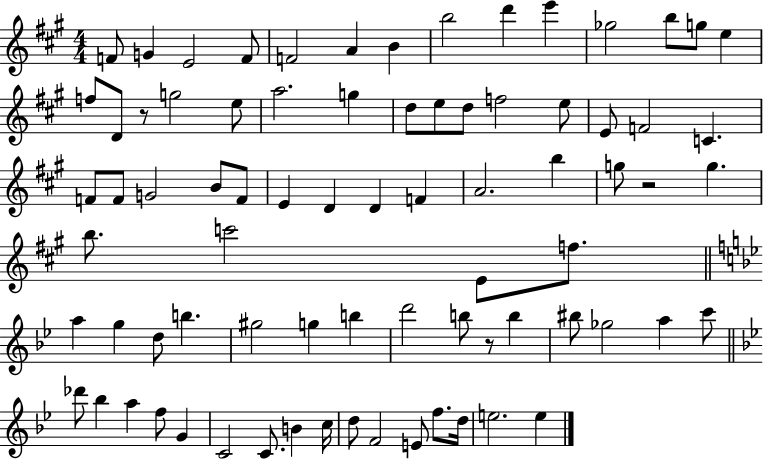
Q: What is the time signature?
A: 4/4